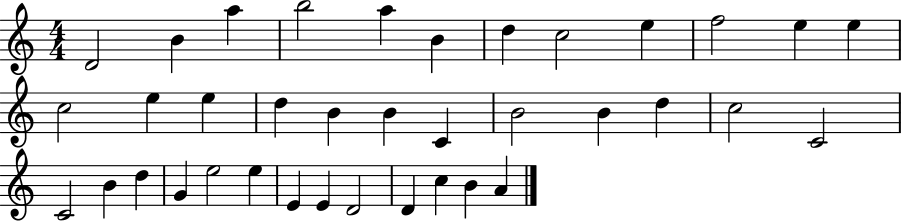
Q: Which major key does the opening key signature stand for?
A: C major